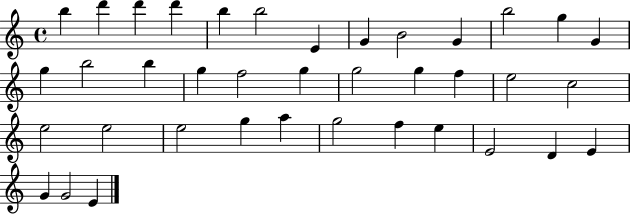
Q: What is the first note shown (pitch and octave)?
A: B5